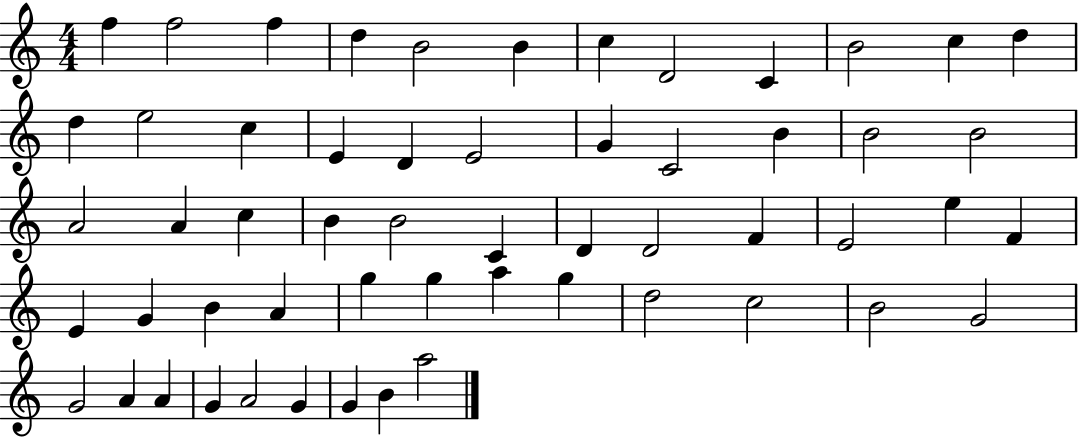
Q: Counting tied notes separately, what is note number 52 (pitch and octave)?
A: A4